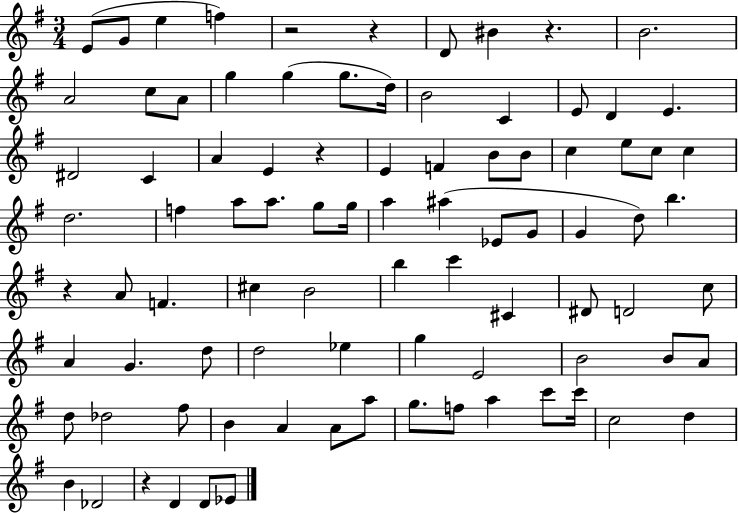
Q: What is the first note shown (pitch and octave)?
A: E4